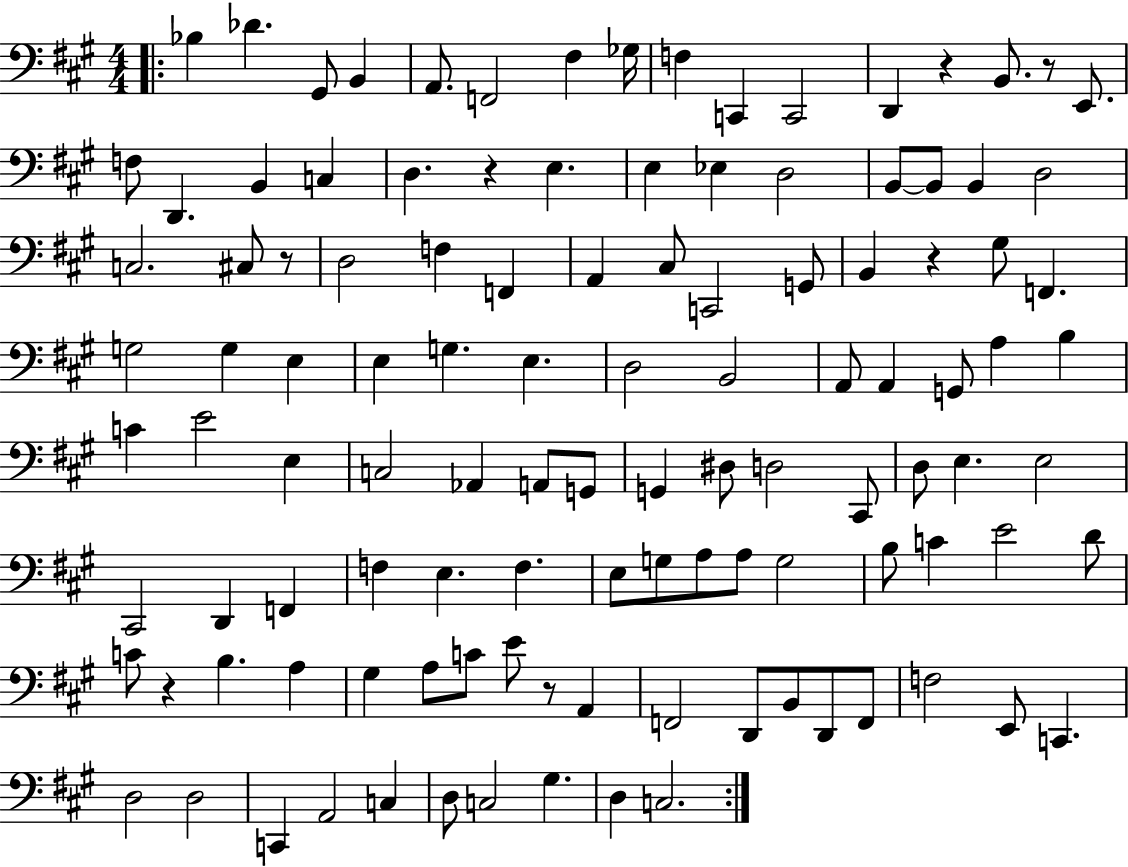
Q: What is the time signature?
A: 4/4